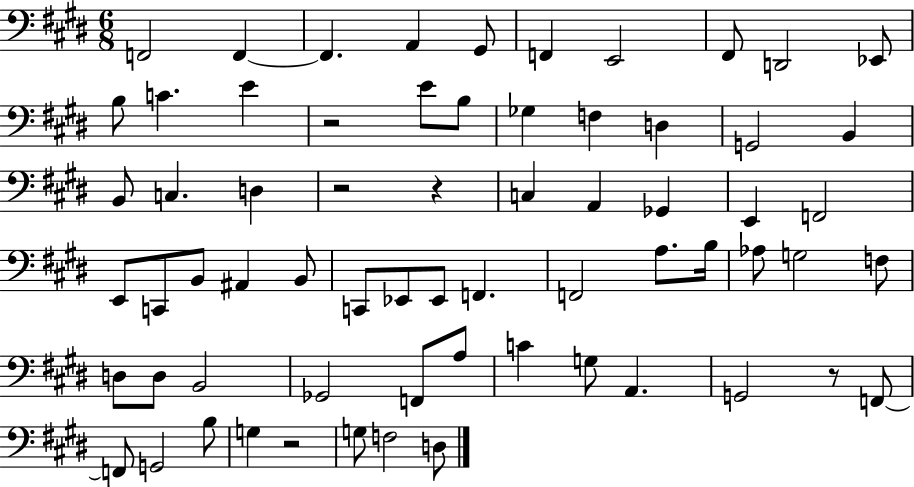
{
  \clef bass
  \numericTimeSignature
  \time 6/8
  \key e \major
  f,2 f,4~ | f,4. a,4 gis,8 | f,4 e,2 | fis,8 d,2 ees,8 | \break b8 c'4. e'4 | r2 e'8 b8 | ges4 f4 d4 | g,2 b,4 | \break b,8 c4. d4 | r2 r4 | c4 a,4 ges,4 | e,4 f,2 | \break e,8 c,8 b,8 ais,4 b,8 | c,8 ees,8 ees,8 f,4. | f,2 a8. b16 | aes8 g2 f8 | \break d8 d8 b,2 | ges,2 f,8 a8 | c'4 g8 a,4. | g,2 r8 f,8~ | \break f,8 g,2 b8 | g4 r2 | g8 f2 d8 | \bar "|."
}